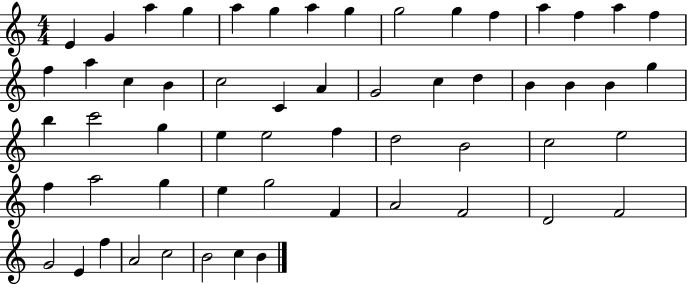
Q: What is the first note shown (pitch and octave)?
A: E4